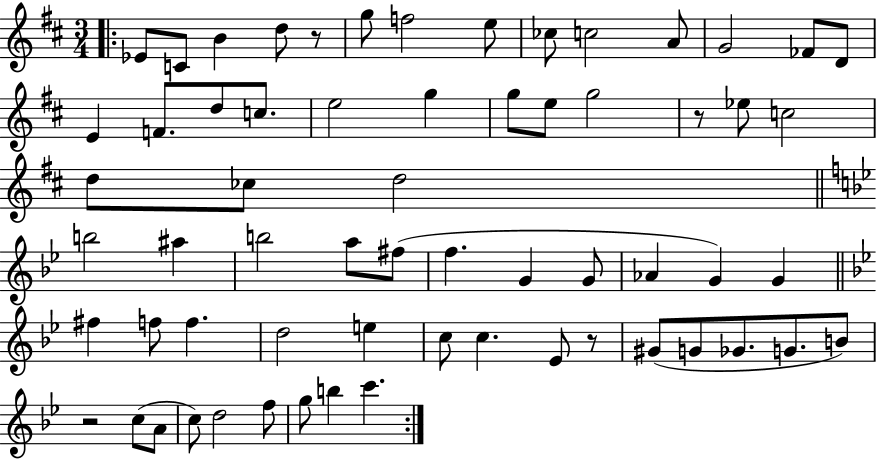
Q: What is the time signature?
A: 3/4